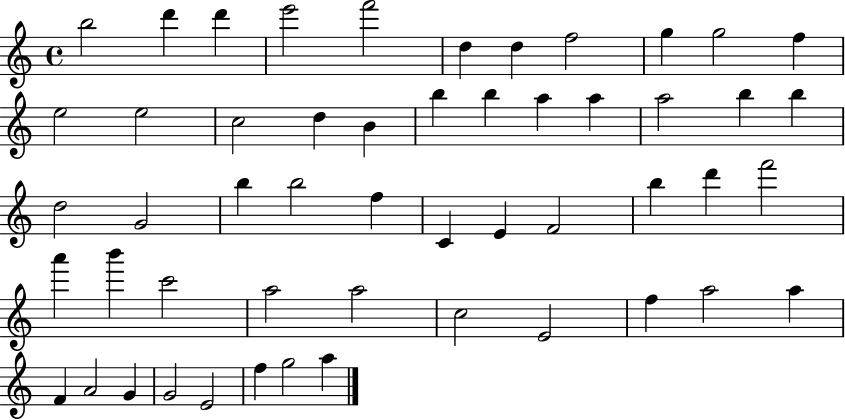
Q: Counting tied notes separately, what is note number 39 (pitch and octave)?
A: A5